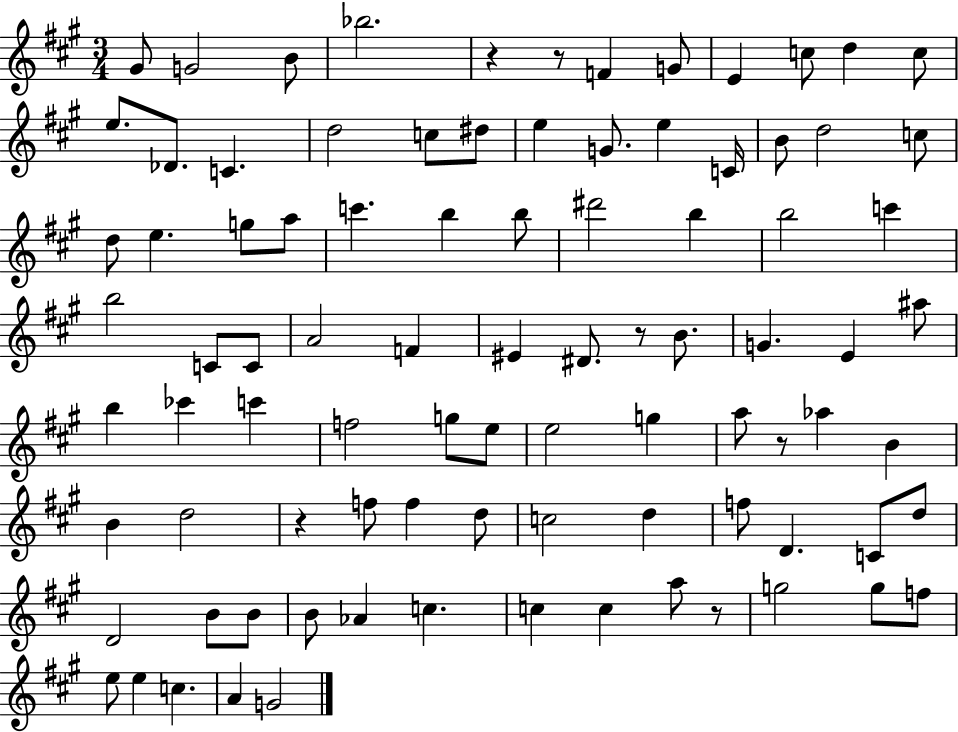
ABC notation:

X:1
T:
M:3/4
L:1/8
K:A
G =G4 B | _b6 | z2 z =F2 =G | E2 =c d2 =c |
e3/2 _D3/2 =C3 | d4 =c ^d | e2 =G3/2 e2 =C/2 | B d4 =c |
d e3 =g a | =c'3 b2 b | ^d'4 b2 | b4 =c'2 |
b4 =C =C | A4 =F2 | ^E2 ^D3/2 z B3/2 | =G3 E2 ^a |
b2 _c'2 =c'2 | =f4 =g e | e4 =g2 | a z _a2 B2 |
B2 d4 | z2 =f =f2 d | =c4 d2 | =f D3 =C d |
D4 B B | B _A2 =c3 | =c2 =c2 a z | =g4 =g =f |
e e2 =c3 | A2 =G4 |]